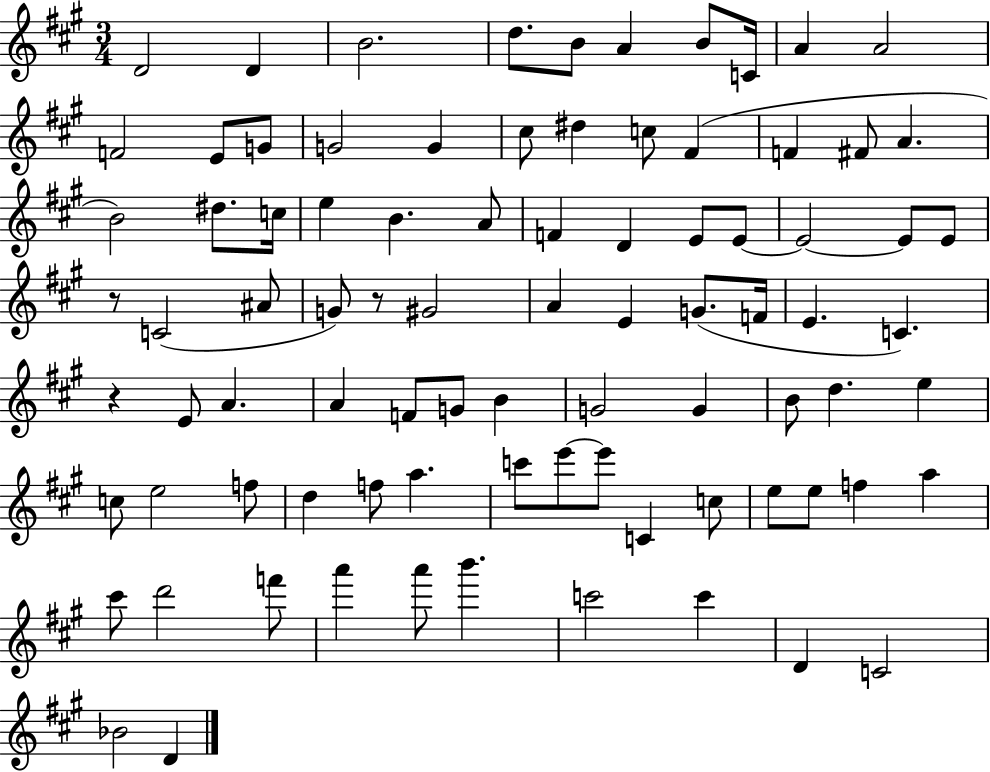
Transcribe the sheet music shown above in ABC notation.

X:1
T:
M:3/4
L:1/8
K:A
D4 D2 | B6 | d3/2 B A2 B =C/2 | A2 A4 |
=F4 E =G | =G4 =G2 | c ^d2 =c (F2 | =F2 ^F A3 |
B4) ^d3/2 =c/2 | e2 B3 A | =F2 D2 E E- | E4- E E |
z (=C4 ^A | =G) z ^G4 | A2 E2 (=G3/2 =F/2 | E3 =C3) |
z2 E A3 | A2 =F =G B2 | =G4 =G2 | B d3 e2 |
=c e4 =f | d2 =f a3 | =c' e'- e' =C2 =c | e e =f2 a2 |
c' d'4 =f' | a'2 a' b'3 | =c'4 =c'2 | D2 =C4 |
_B4 D2 |]